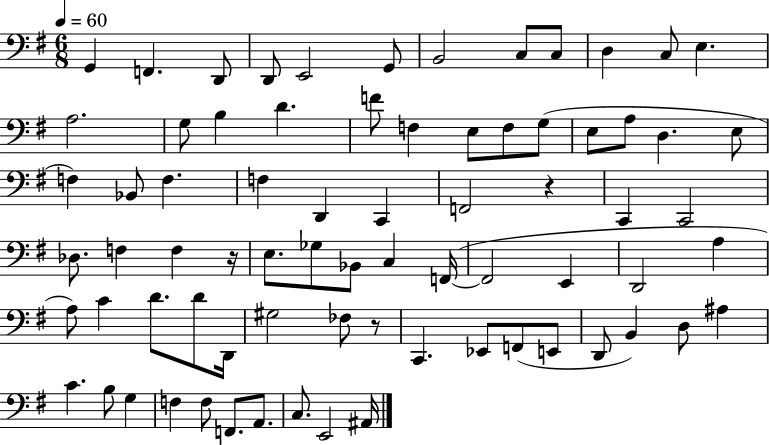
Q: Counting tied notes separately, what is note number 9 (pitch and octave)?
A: C3